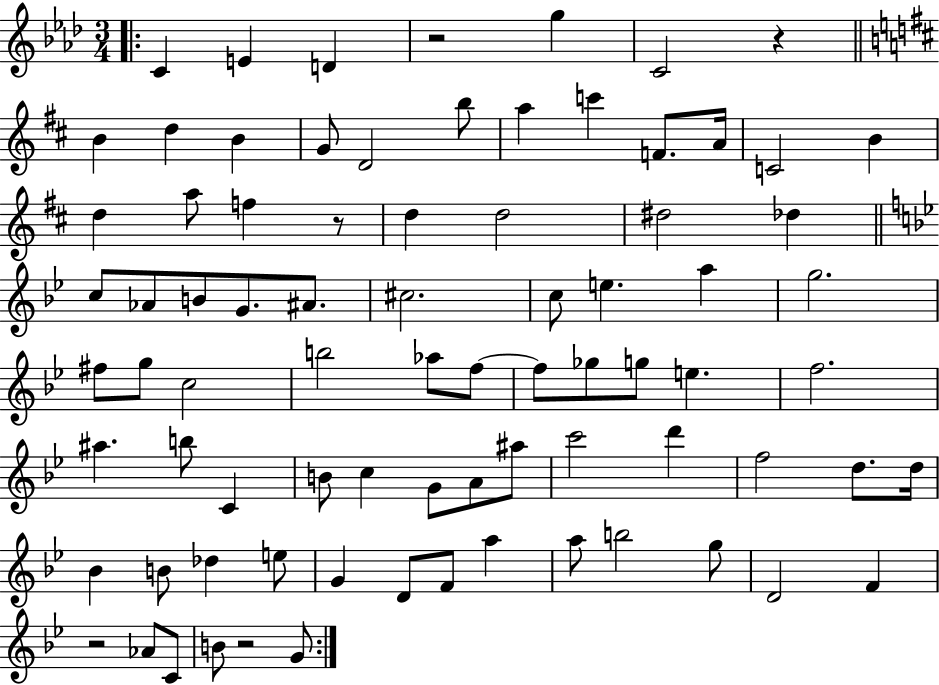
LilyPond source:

{
  \clef treble
  \numericTimeSignature
  \time 3/4
  \key aes \major
  \repeat volta 2 { \bar ".|:" c'4 e'4 d'4 | r2 g''4 | c'2 r4 | \bar "||" \break \key d \major b'4 d''4 b'4 | g'8 d'2 b''8 | a''4 c'''4 f'8. a'16 | c'2 b'4 | \break d''4 a''8 f''4 r8 | d''4 d''2 | dis''2 des''4 | \bar "||" \break \key bes \major c''8 aes'8 b'8 g'8. ais'8. | cis''2. | c''8 e''4. a''4 | g''2. | \break fis''8 g''8 c''2 | b''2 aes''8 f''8~ | f''8 ges''8 g''8 e''4. | f''2. | \break ais''4. b''8 c'4 | b'8 c''4 g'8 a'8 ais''8 | c'''2 d'''4 | f''2 d''8. d''16 | \break bes'4 b'8 des''4 e''8 | g'4 d'8 f'8 a''4 | a''8 b''2 g''8 | d'2 f'4 | \break r2 aes'8 c'8 | b'8 r2 g'8 | }
}